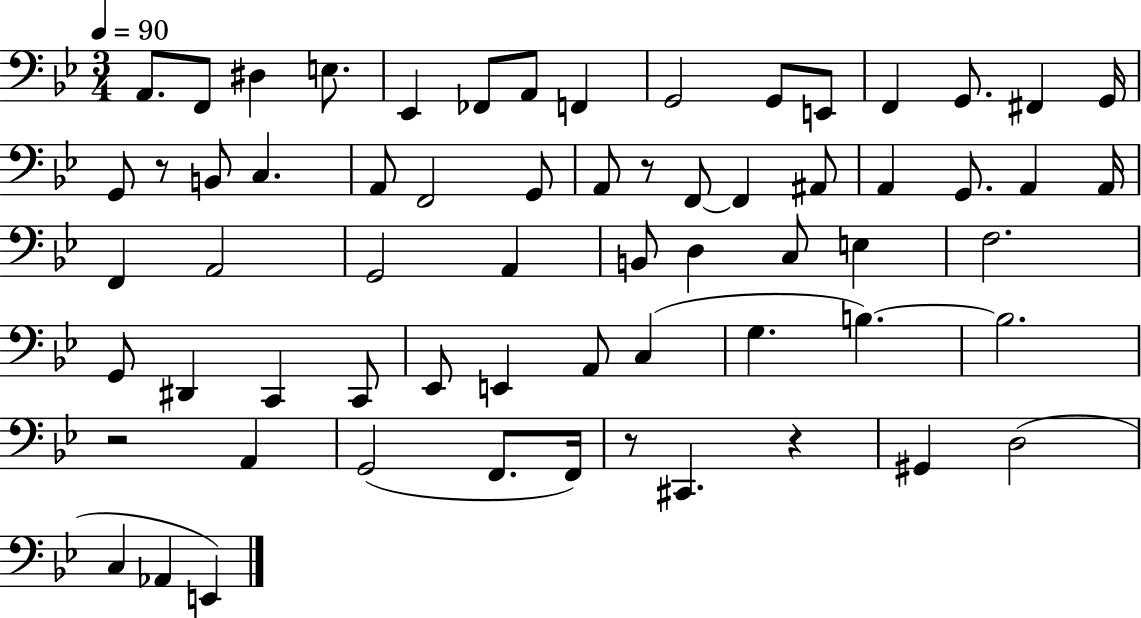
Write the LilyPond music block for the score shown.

{
  \clef bass
  \numericTimeSignature
  \time 3/4
  \key bes \major
  \tempo 4 = 90
  a,8. f,8 dis4 e8. | ees,4 fes,8 a,8 f,4 | g,2 g,8 e,8 | f,4 g,8. fis,4 g,16 | \break g,8 r8 b,8 c4. | a,8 f,2 g,8 | a,8 r8 f,8~ f,4 ais,8 | a,4 g,8. a,4 a,16 | \break f,4 a,2 | g,2 a,4 | b,8 d4 c8 e4 | f2. | \break g,8 dis,4 c,4 c,8 | ees,8 e,4 a,8 c4( | g4. b4.~) | b2. | \break r2 a,4 | g,2( f,8. f,16) | r8 cis,4. r4 | gis,4 d2( | \break c4 aes,4 e,4) | \bar "|."
}